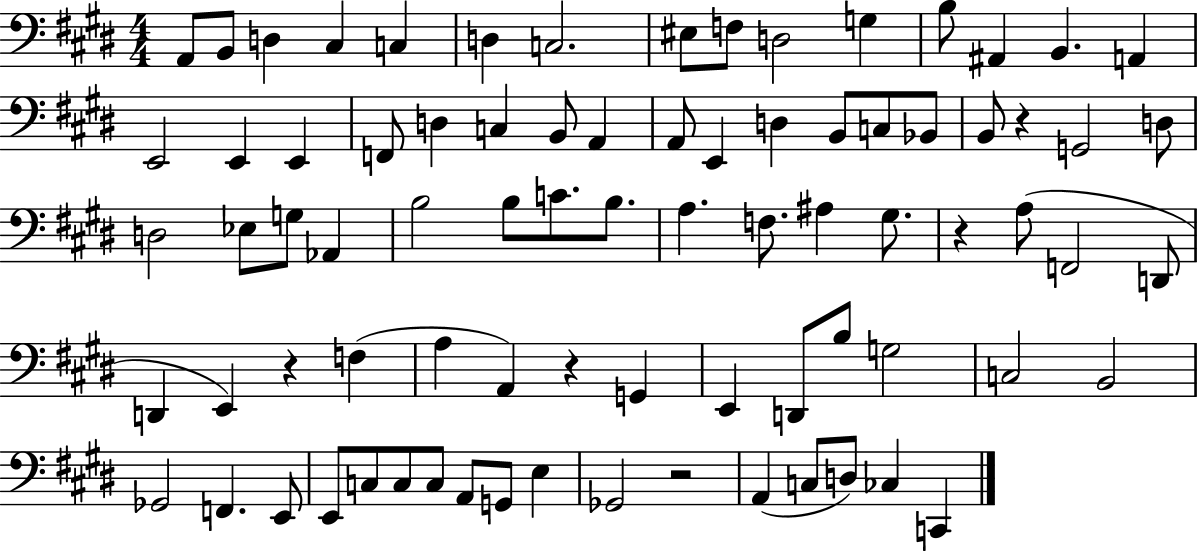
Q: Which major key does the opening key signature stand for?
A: E major